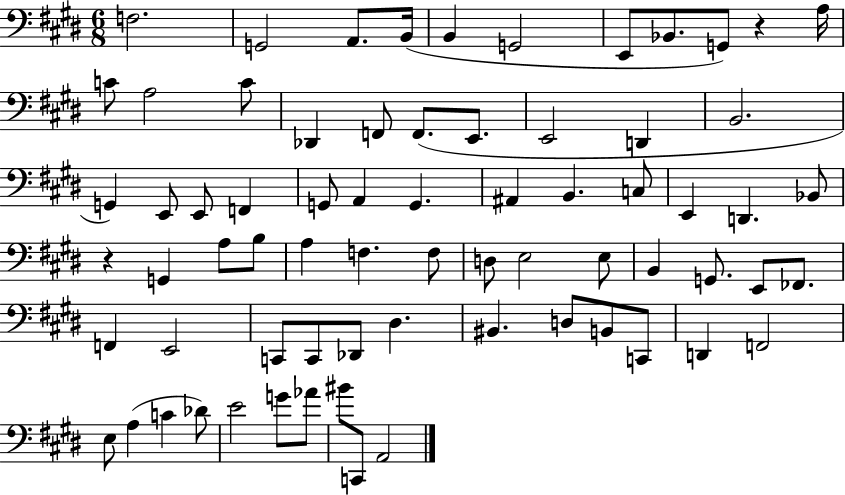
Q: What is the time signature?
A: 6/8